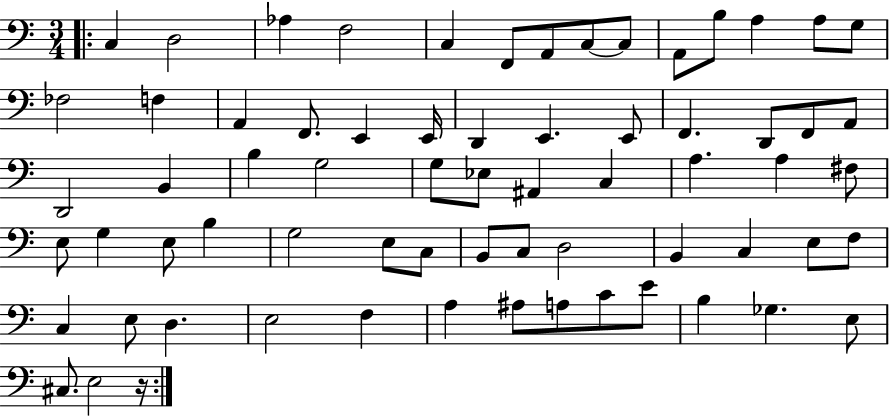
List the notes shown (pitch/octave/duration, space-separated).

C3/q D3/h Ab3/q F3/h C3/q F2/e A2/e C3/e C3/e A2/e B3/e A3/q A3/e G3/e Fb3/h F3/q A2/q F2/e. E2/q E2/s D2/q E2/q. E2/e F2/q. D2/e F2/e A2/e D2/h B2/q B3/q G3/h G3/e Eb3/e A#2/q C3/q A3/q. A3/q F#3/e E3/e G3/q E3/e B3/q G3/h E3/e C3/e B2/e C3/e D3/h B2/q C3/q E3/e F3/e C3/q E3/e D3/q. E3/h F3/q A3/q A#3/e A3/e C4/e E4/e B3/q Gb3/q. E3/e C#3/e. E3/h R/s